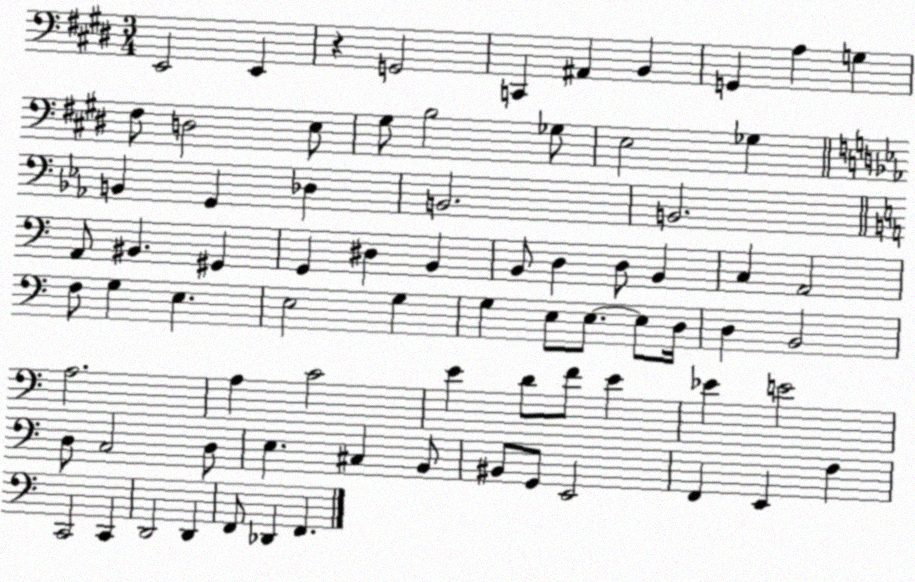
X:1
T:
M:3/4
L:1/8
K:E clef=bass
E,,4 E,,2 | z2 =G,,4 | =C,,2 ^A,,2 B,,2 | =G,,2 A,2 =G,2 |
F, =D,4 E, | G, B,4 _G, | E,4 _G,2 ||
K:Eb clef=bass
=B,,2 G,,2 _D,2 | =B,,6 | =B,,6 ||
K:Am clef=bass
A,, ^B,,3 ^G,,2 | G,,2 ^D,2 B,,2 | B,, D,2 D, B,,2 | C,2 A,,4 |
F, G,2 E,3 | E,4 G,2 | G,2 E, E,3/2- E, D,/2 | D,2 B,,4 |
A,6 | A,2 C4 | E2 D F E2 | _E2 =E4 |
D, C,4 D, | E,3 ^C,2 B,, | ^B,, G,, E,,4 | F,,2 E,,2 F,2 |
C,,4 C,,2 | D,,4 D,,2 | F,, _D,,2 F,,3 |]